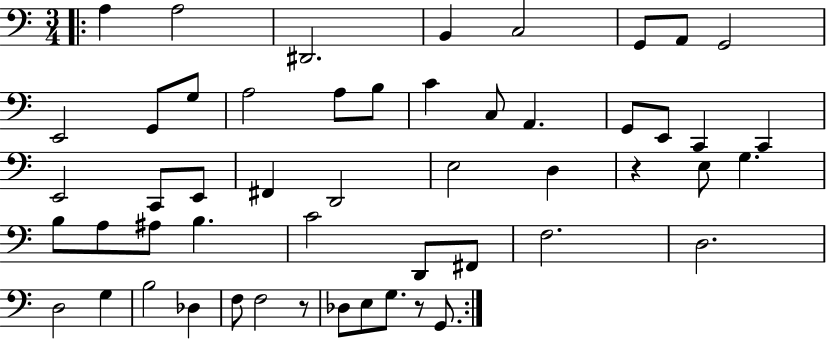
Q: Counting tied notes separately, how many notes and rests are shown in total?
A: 52